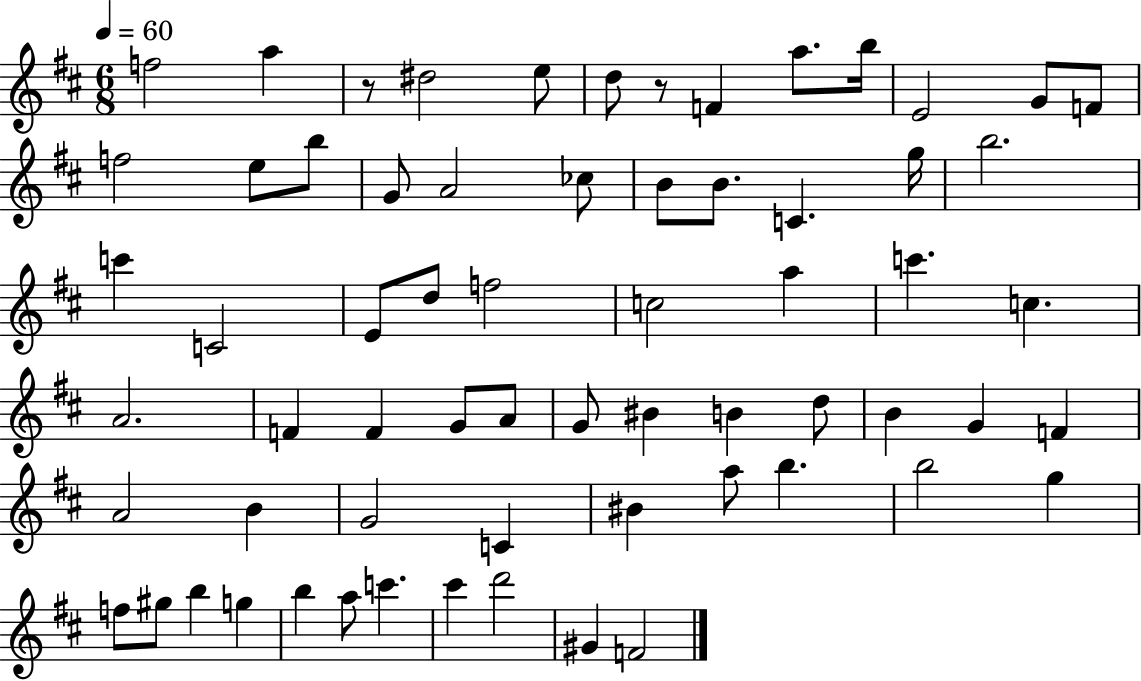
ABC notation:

X:1
T:
M:6/8
L:1/8
Q:1/4=60
K:D
=f4 a2 | z ^d4 e | d z =F2 a3/2 b/2 | E4 G =F |
=f4 e b | G A4 _c | B B3/2 =C3 g/2 | b6 |
=c'2 =C4 | E d =f4 | =c4 a2 | =c'3 =c3 |
A6 | =F2 =F2 G A | G ^B2 =B2 d | B2 G2 =F2 |
A4 B2 | G4 =C2 | ^B2 a =b3 | b4 g2 |
=f ^g b2 =g2 | b2 a =c'3 | c'2 d'4 | ^G2 =F4 |]